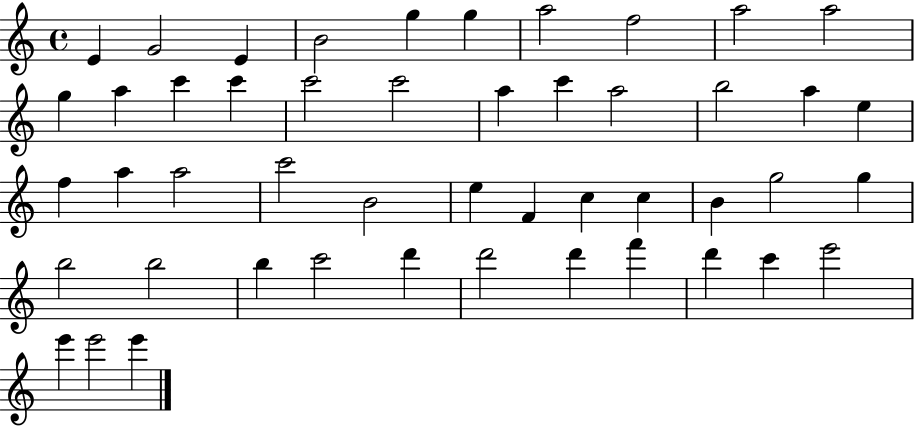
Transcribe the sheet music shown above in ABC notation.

X:1
T:
M:C
L:1/8
K:C
E2 G4 E2 | B4 g2 g2 | a4 f4 | a4 a4 |
g2 a2 c'2 c'2 | c'4 c'4 | a2 c'2 a4 | b4 a2 e2 |
f2 a2 a4 | c'4 B4 | e2 F2 c2 c2 | B2 g4 g2 |
b4 b4 | b2 c'4 d'2 | d'4 d'2 f'2 | d'2 c'2 e'4 |
e'2 e'4 e'2 |]